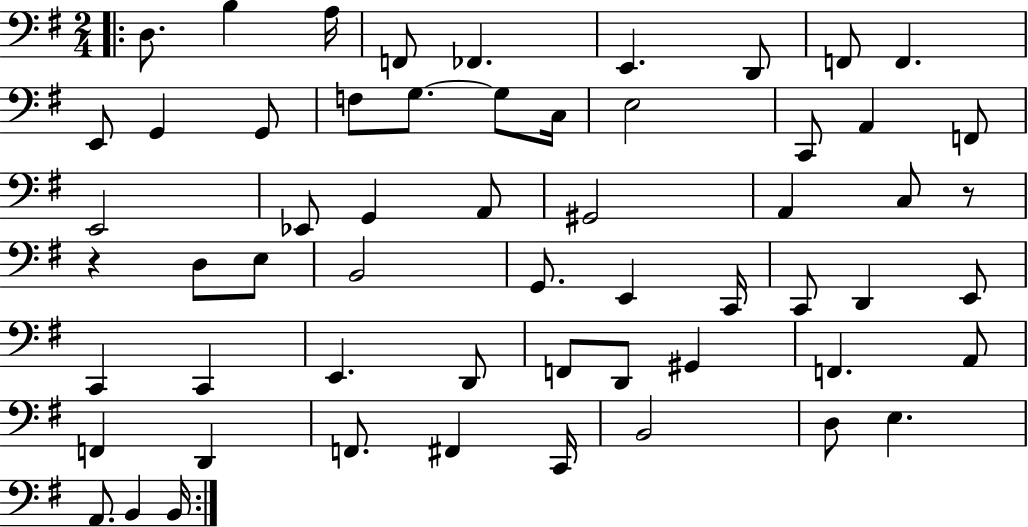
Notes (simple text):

D3/e. B3/q A3/s F2/e Fb2/q. E2/q. D2/e F2/e F2/q. E2/e G2/q G2/e F3/e G3/e. G3/e C3/s E3/h C2/e A2/q F2/e E2/h Eb2/e G2/q A2/e G#2/h A2/q C3/e R/e R/q D3/e E3/e B2/h G2/e. E2/q C2/s C2/e D2/q E2/e C2/q C2/q E2/q. D2/e F2/e D2/e G#2/q F2/q. A2/e F2/q D2/q F2/e. F#2/q C2/s B2/h D3/e E3/q. A2/e. B2/q B2/s